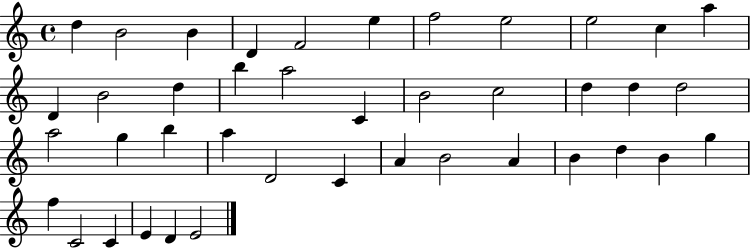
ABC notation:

X:1
T:
M:C
L:1/8
K:C
d2 B4 B2 | D2 F4 e2 | f4 e4 | e4 c2 a2 |
D2 B4 d2 | b2 a4 C2 | B4 c4 | d2 d2 d4 |
a4 g2 b2 | a2 D4 C2 | A2 B4 A2 | B2 d2 B2 g2 |
f2 C4 C2 | E2 D2 E4 |]